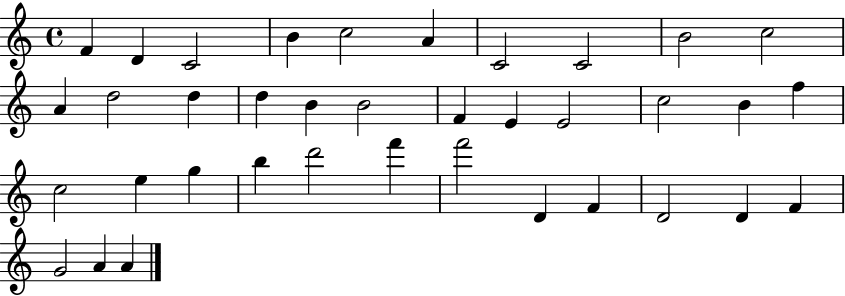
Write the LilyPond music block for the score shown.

{
  \clef treble
  \time 4/4
  \defaultTimeSignature
  \key c \major
  f'4 d'4 c'2 | b'4 c''2 a'4 | c'2 c'2 | b'2 c''2 | \break a'4 d''2 d''4 | d''4 b'4 b'2 | f'4 e'4 e'2 | c''2 b'4 f''4 | \break c''2 e''4 g''4 | b''4 d'''2 f'''4 | f'''2 d'4 f'4 | d'2 d'4 f'4 | \break g'2 a'4 a'4 | \bar "|."
}